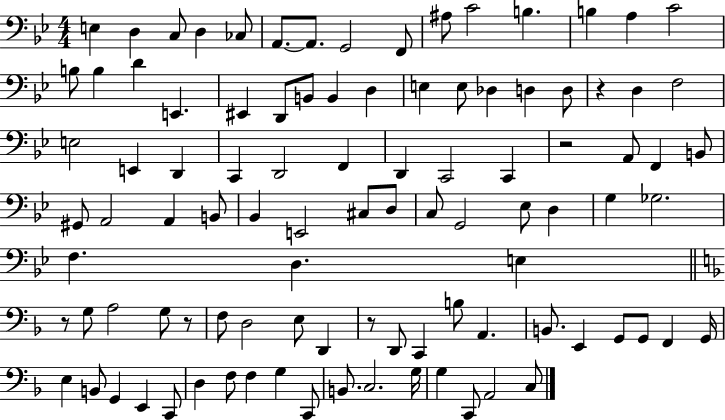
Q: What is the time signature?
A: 4/4